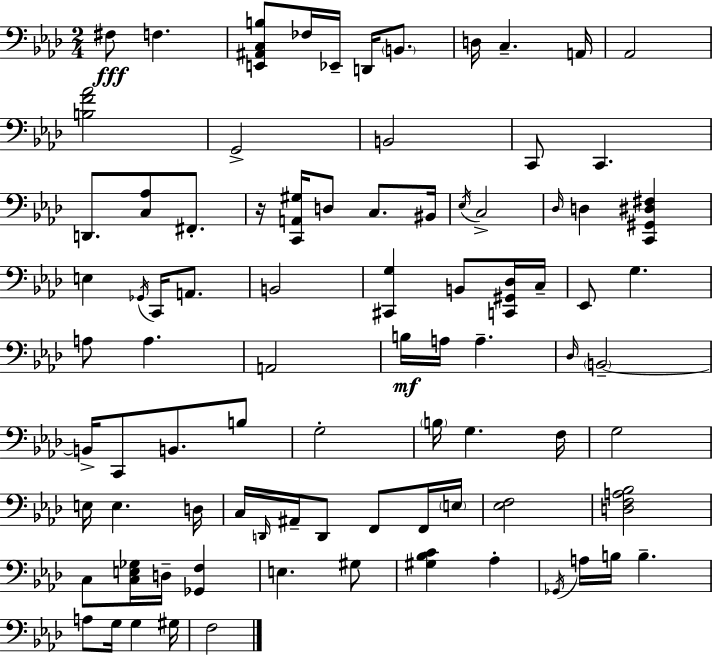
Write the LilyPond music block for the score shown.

{
  \clef bass
  \numericTimeSignature
  \time 2/4
  \key aes \major
  fis8\fff f4. | <e, ais, c b>8 fes16 ees,16-- d,16 \parenthesize b,8. | d16 c4.-- a,16 | aes,2 | \break <b f' aes'>2 | g,2-> | b,2 | c,8 c,4. | \break d,8. <c aes>8 fis,8.-. | r16 <c, a, gis>16 d8 c8. bis,16 | \acciaccatura { ees16 } c2-> | \grace { des16 } d4 <c, gis, dis fis>4 | \break e4 \acciaccatura { ges,16 } c,16 a,8. | b,2 | <cis, g>4 b,8 <c, gis, des>16 c16-- | ees,8 g4. | \break a8 a4. | a,2 | b16\mf a16 a4.-- | \grace { des16 } \parenthesize b,2--~ | \break b,16-> c,8 b,8. b8 | g2-. | \parenthesize b16 g4. f16 | g2 | \break e16 e4. d16 | c16 \grace { d,16 } ais,16-- d,8 f,8 f,16 \parenthesize e16 | <ees f>2 | <d f a bes>2 | \break c8 <c e ges>16 d16-- <ges, f>4 | e4. gis8 | <gis bes c'>4 aes4-. | \acciaccatura { ges,16 } a16 b16 b4.-- | \break a8 g16 g4 gis16 | f2 | \bar "|."
}